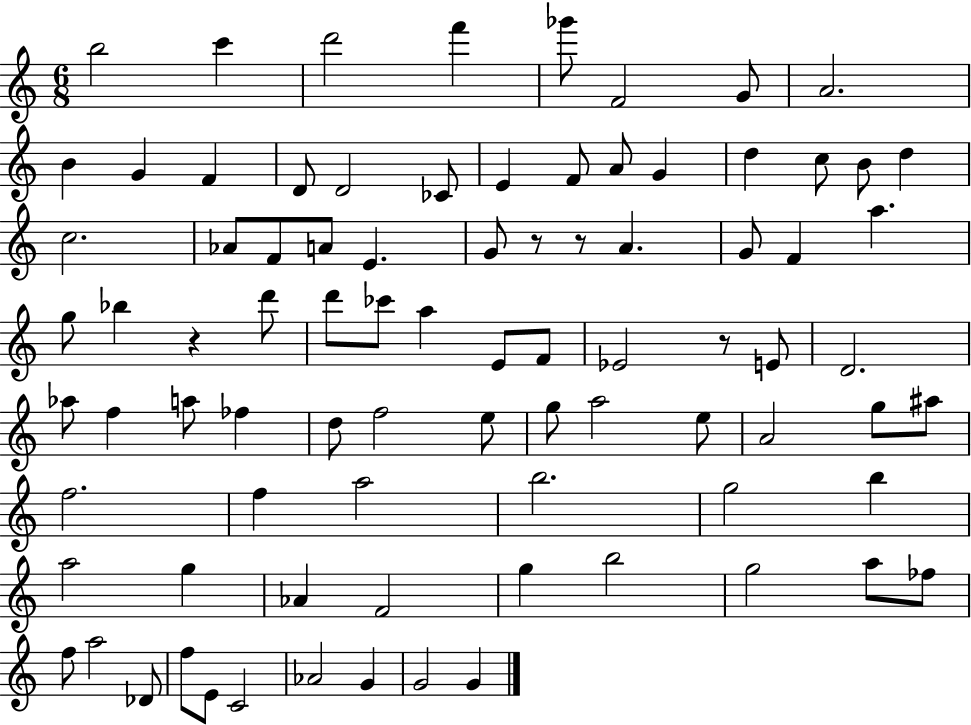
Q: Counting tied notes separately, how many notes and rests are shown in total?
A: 85